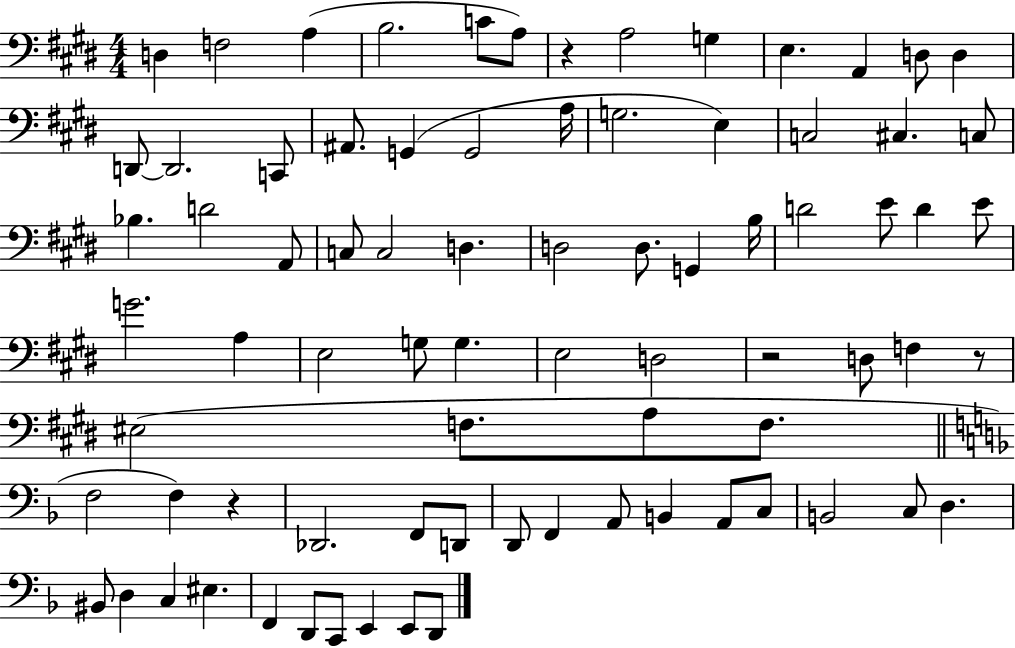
D3/q F3/h A3/q B3/h. C4/e A3/e R/q A3/h G3/q E3/q. A2/q D3/e D3/q D2/e D2/h. C2/e A#2/e. G2/q G2/h A3/s G3/h. E3/q C3/h C#3/q. C3/e Bb3/q. D4/h A2/e C3/e C3/h D3/q. D3/h D3/e. G2/q B3/s D4/h E4/e D4/q E4/e G4/h. A3/q E3/h G3/e G3/q. E3/h D3/h R/h D3/e F3/q R/e E#3/h F3/e. A3/e F3/e. F3/h F3/q R/q Db2/h. F2/e D2/e D2/e F2/q A2/e B2/q A2/e C3/e B2/h C3/e D3/q. B#2/e D3/q C3/q E#3/q. F2/q D2/e C2/e E2/q E2/e D2/e